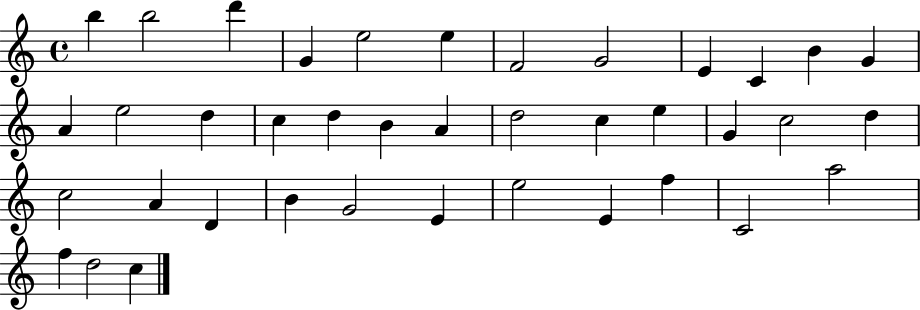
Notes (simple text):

B5/q B5/h D6/q G4/q E5/h E5/q F4/h G4/h E4/q C4/q B4/q G4/q A4/q E5/h D5/q C5/q D5/q B4/q A4/q D5/h C5/q E5/q G4/q C5/h D5/q C5/h A4/q D4/q B4/q G4/h E4/q E5/h E4/q F5/q C4/h A5/h F5/q D5/h C5/q